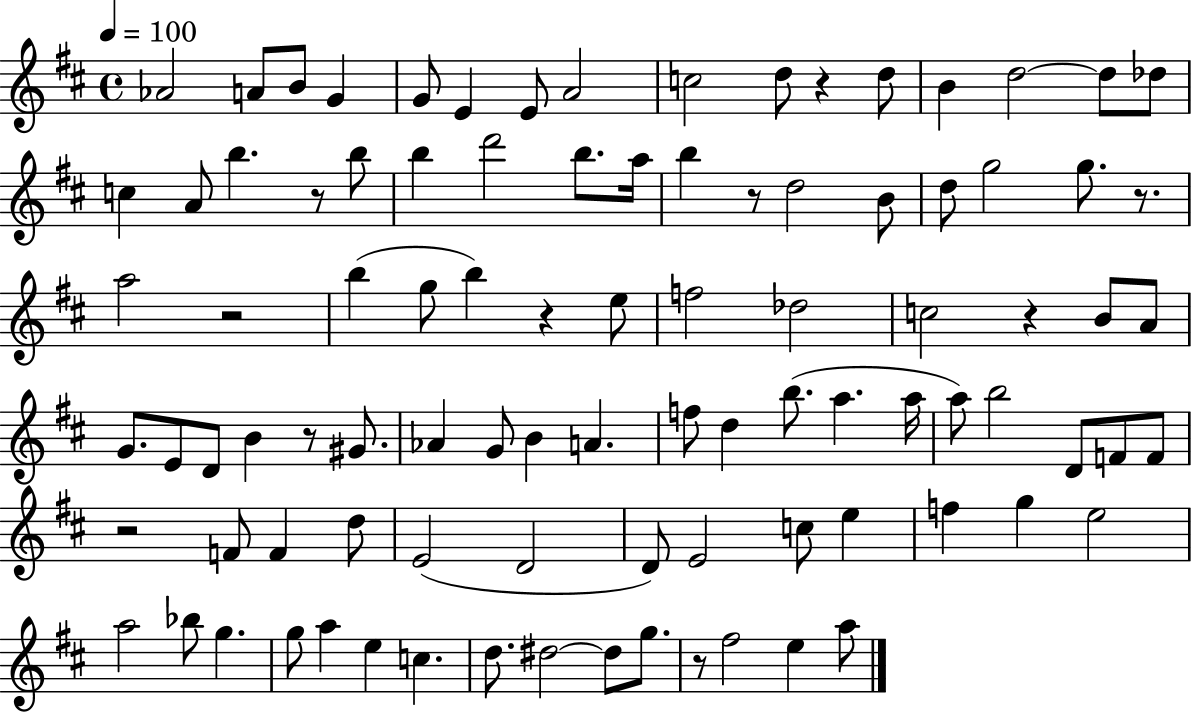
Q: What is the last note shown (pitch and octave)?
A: A5